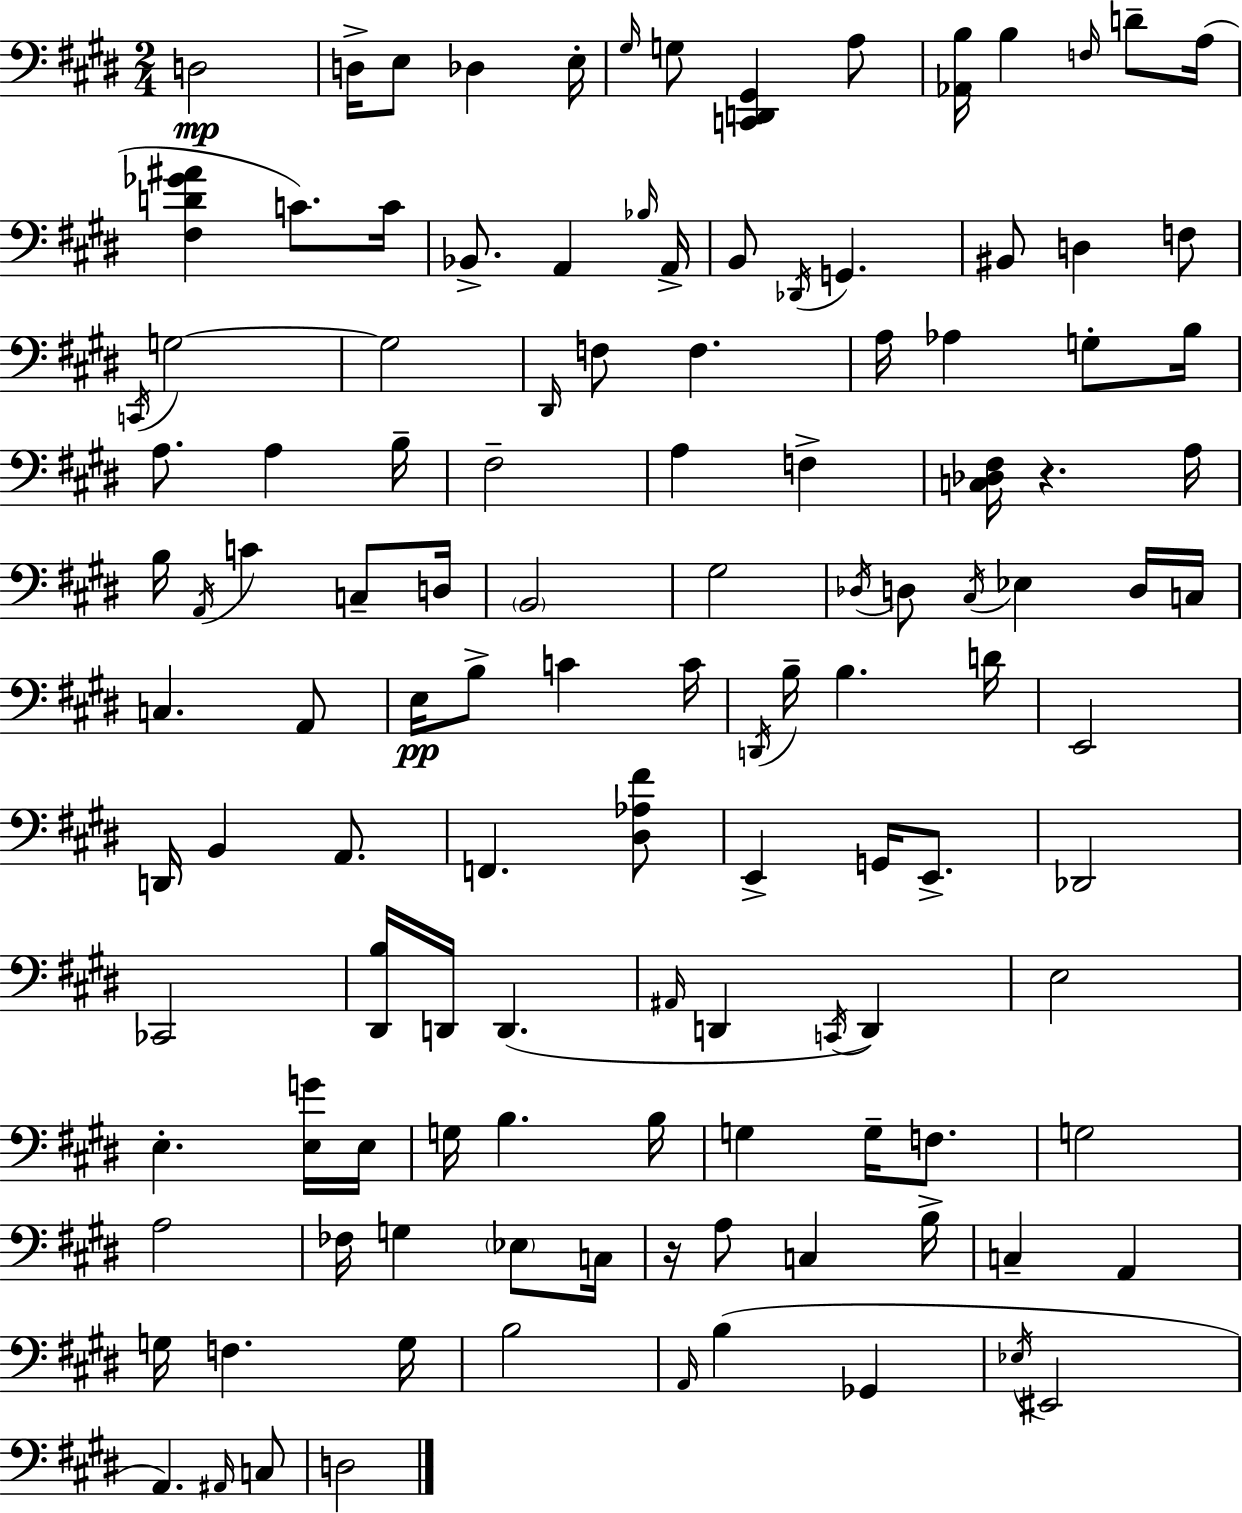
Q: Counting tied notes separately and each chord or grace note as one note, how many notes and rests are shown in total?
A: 122